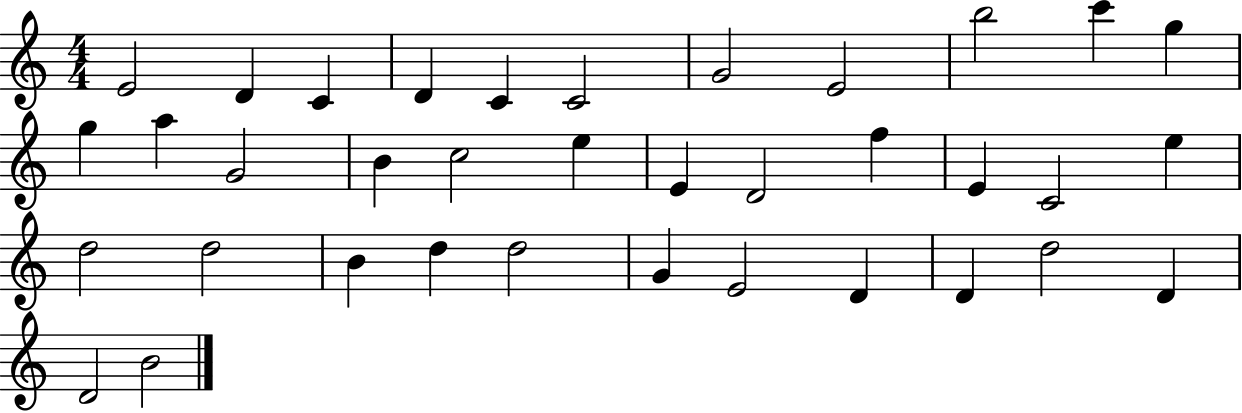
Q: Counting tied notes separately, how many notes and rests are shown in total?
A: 36